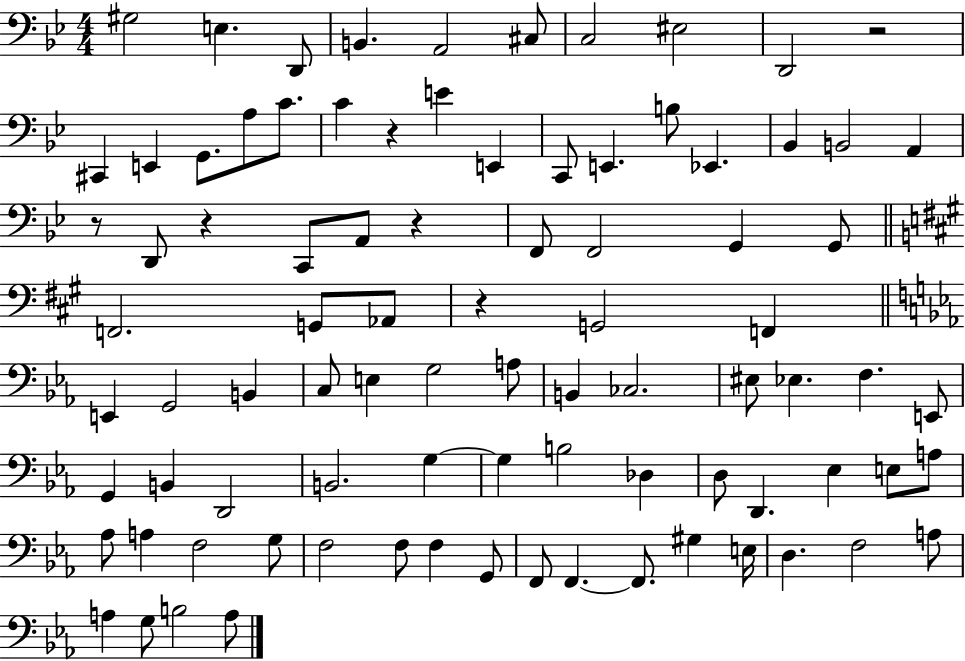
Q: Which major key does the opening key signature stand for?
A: Bb major